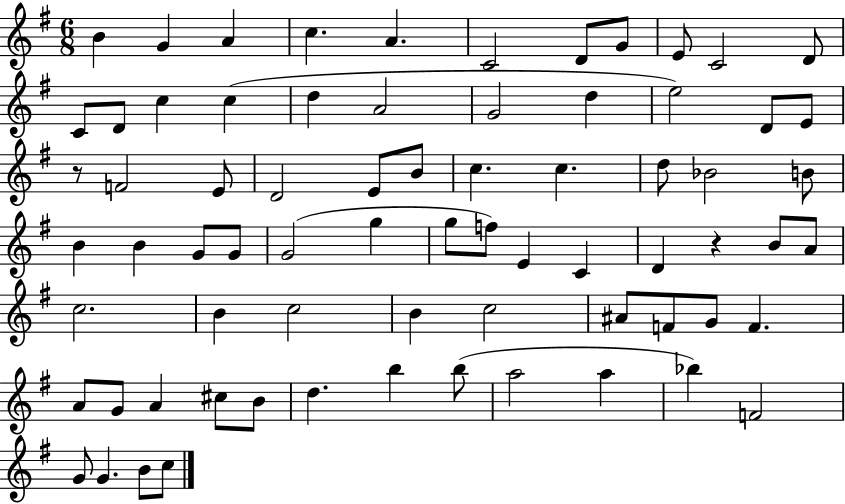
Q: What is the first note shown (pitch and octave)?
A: B4